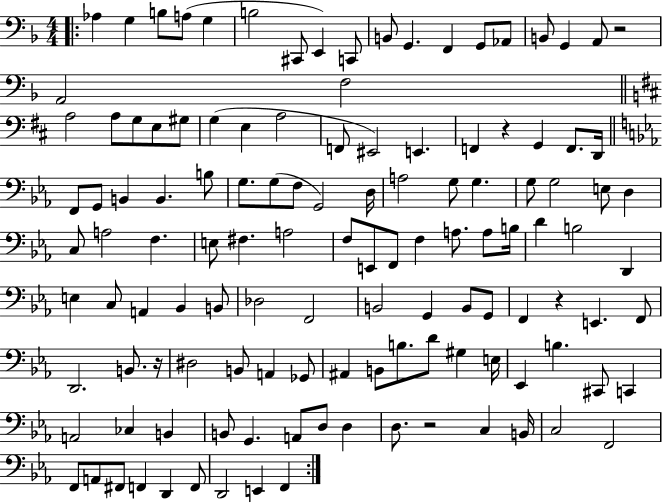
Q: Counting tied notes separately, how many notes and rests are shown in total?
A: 124